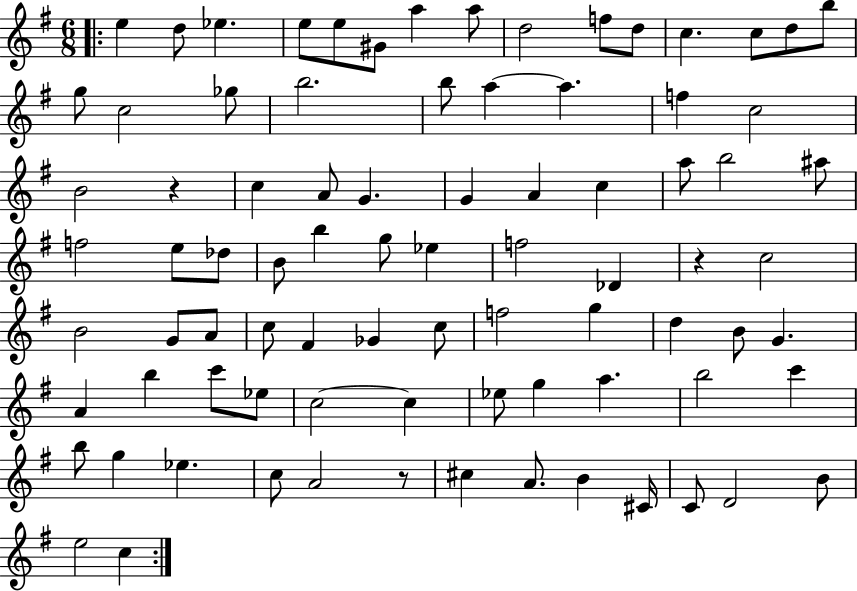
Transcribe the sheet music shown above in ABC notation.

X:1
T:
M:6/8
L:1/8
K:G
|: e2 d _e3 | e e ^G a2 a | d4 =f d | c3 c d b |
g c4 _g | b6 | b a2- a3 | =f2 c4 |
B4 z2 | c2 A G3 | G2 A2 c2 | a b4 ^a |
=f4 e _d | B b2 g _e2 | =f4 _D2 | z2 c4 |
B4 G A | c F2 _G2 c | =f4 g2 | d2 B G3 |
A2 b2 c' _e | c4- c2 | _e g2 a3 | b4 c'2 |
b g2 _e3 | c A4 z | ^c2 A3/2 B2 ^C/2 | C D4 B |
e4 c2 :|